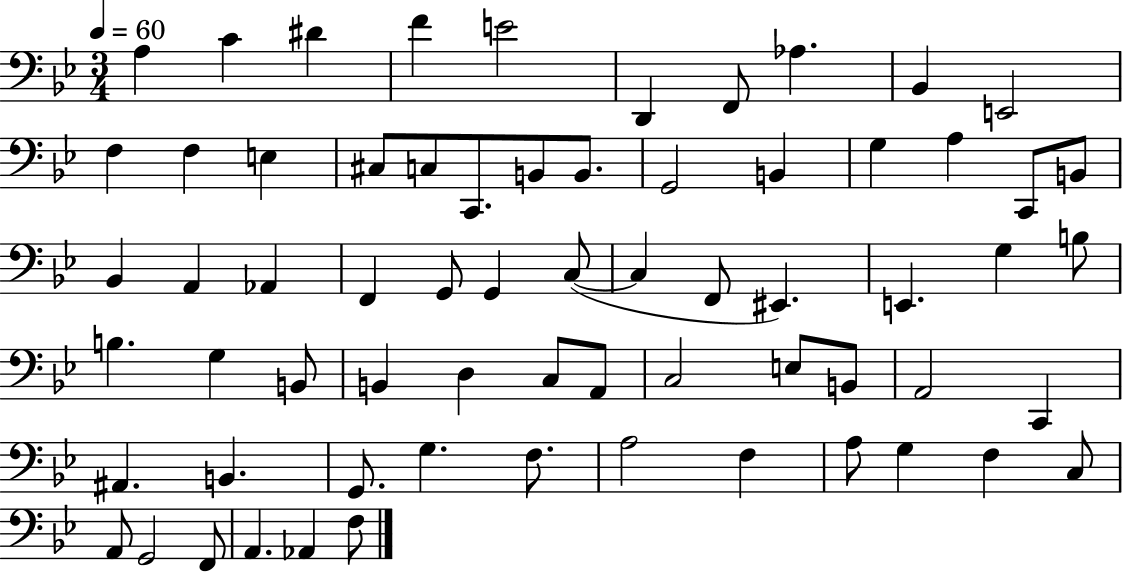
X:1
T:
M:3/4
L:1/8
Q:1/4=60
K:Bb clef=bass
A,2 C2 ^D2 | F2 =E4 | D,,2 F,, _A,3 | B,,2 =E,,4 |
F,2 F,2 =E,2 | ^C, =C, =C,,3/2 =B,, =B,,3/2 | G,,4 =B,,2 | G,2 A,2 C,, =B,, |
B,,2 A,,2 _A,,2 | F,,2 G,, G,,2 (C,- | C,2 F,, ^E,,3) | =E,,3 G,2 =B, |
=B,3 G,2 =B,, | =B,,2 D,2 C, A,, | C,4 =E, =B,, | A,,4 C,,2 |
^A,,3 =B,,3 | G,,3/2 G,3 F,3/2 | A,4 F,2 | A, G,2 F,2 C, |
A,, G,,4 F,, | A,,3 _A,,2 F, |]